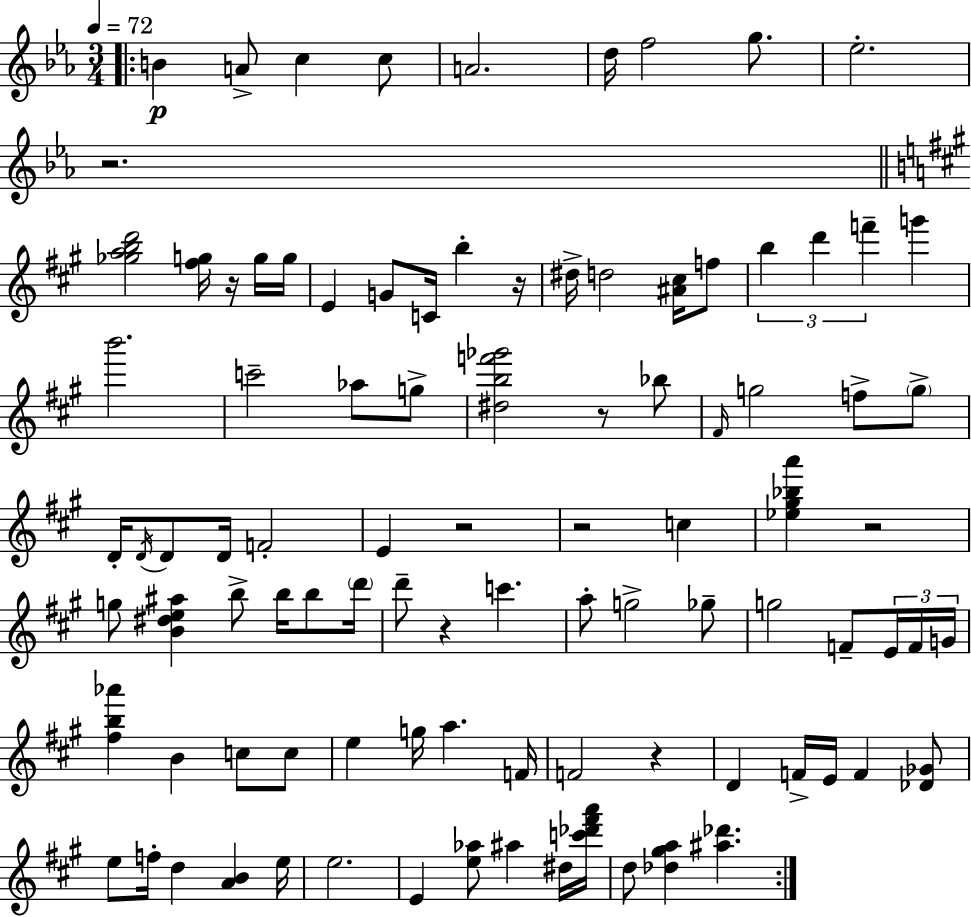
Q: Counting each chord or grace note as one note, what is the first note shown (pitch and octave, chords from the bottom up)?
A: B4